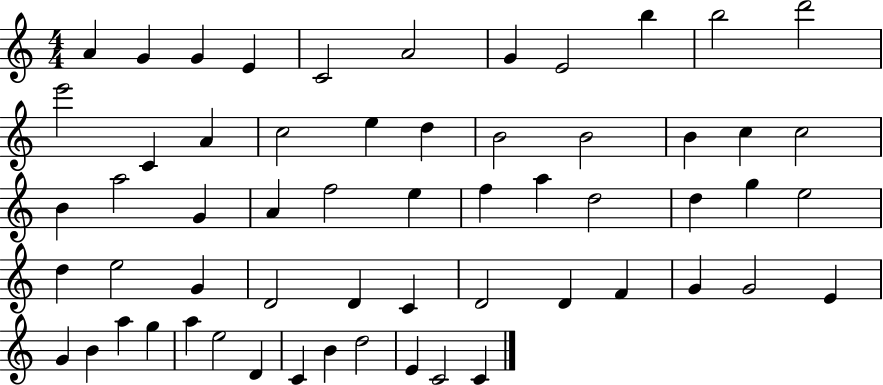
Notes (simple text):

A4/q G4/q G4/q E4/q C4/h A4/h G4/q E4/h B5/q B5/h D6/h E6/h C4/q A4/q C5/h E5/q D5/q B4/h B4/h B4/q C5/q C5/h B4/q A5/h G4/q A4/q F5/h E5/q F5/q A5/q D5/h D5/q G5/q E5/h D5/q E5/h G4/q D4/h D4/q C4/q D4/h D4/q F4/q G4/q G4/h E4/q G4/q B4/q A5/q G5/q A5/q E5/h D4/q C4/q B4/q D5/h E4/q C4/h C4/q